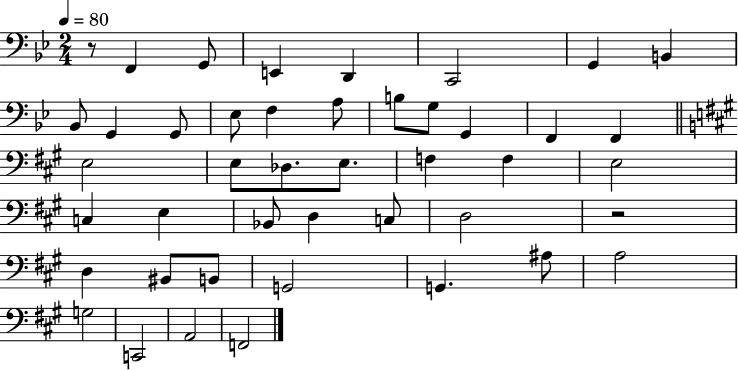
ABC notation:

X:1
T:
M:2/4
L:1/8
Q:1/4=80
K:Bb clef=bass
z F,,2 G,, | =E,,2 D,,2 | C,,4 | G,,2 =B,,2 |
B,, G,,2 G,, | E, F,2 A, | =B, G, G,,2 | F,,2 F,,2 ||
K:A clef=bass
E,4 | E, _D,3/2 E,3/2 | =F,2 =F,2 | E,4 |
=C,2 E,2 | _B,, D,2 =C, | D,4 | z4 |
D,2 ^B,, =B,, | =G,,4 | =G,,3 ^A, | A,4 |
=G,4 | =C,,4 | A,,4 | =F,,4 |]